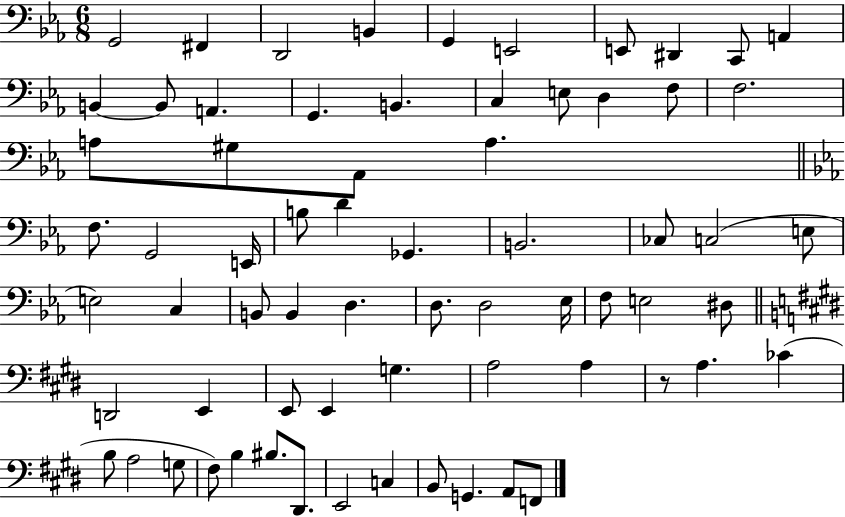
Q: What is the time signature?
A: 6/8